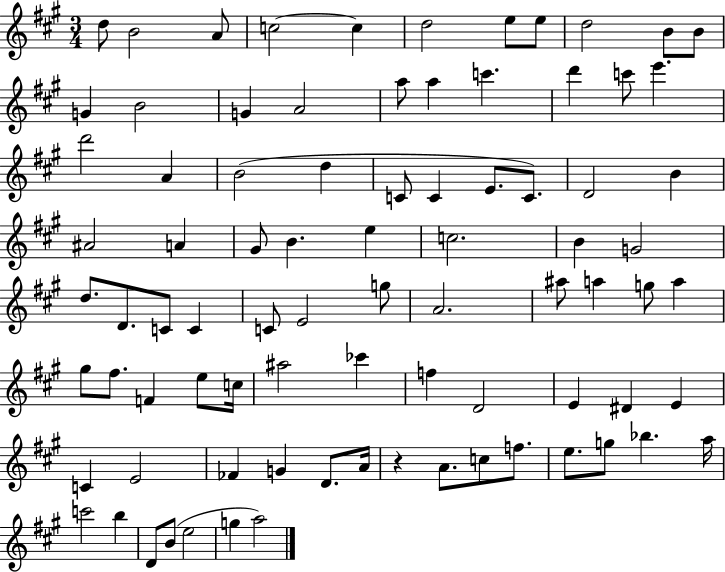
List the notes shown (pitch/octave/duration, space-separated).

D5/e B4/h A4/e C5/h C5/q D5/h E5/e E5/e D5/h B4/e B4/e G4/q B4/h G4/q A4/h A5/e A5/q C6/q. D6/q C6/e E6/q. D6/h A4/q B4/h D5/q C4/e C4/q E4/e. C4/e. D4/h B4/q A#4/h A4/q G#4/e B4/q. E5/q C5/h. B4/q G4/h D5/e. D4/e. C4/e C4/q C4/e E4/h G5/e A4/h. A#5/e A5/q G5/e A5/q G#5/e F#5/e. F4/q E5/e C5/s A#5/h Cb6/q F5/q D4/h E4/q D#4/q E4/q C4/q E4/h Fb4/q G4/q D4/e. A4/s R/q A4/e. C5/e F5/e. E5/e. G5/e Bb5/q. A5/s C6/h B5/q D4/e B4/e E5/h G5/q A5/h